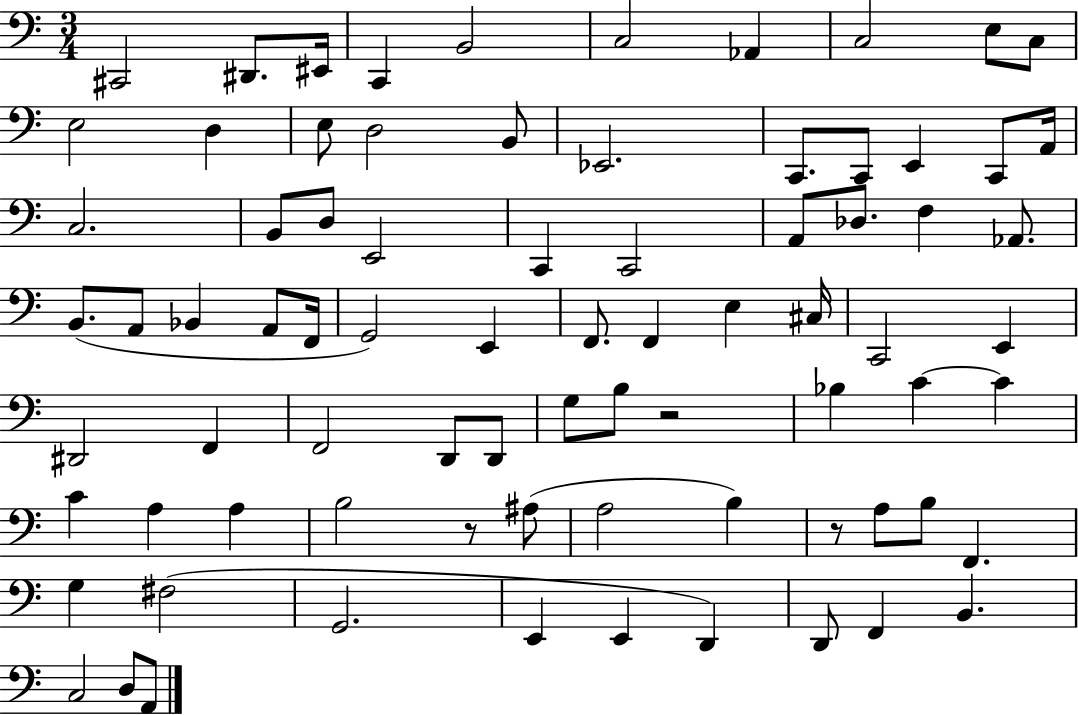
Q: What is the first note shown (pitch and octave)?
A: C#2